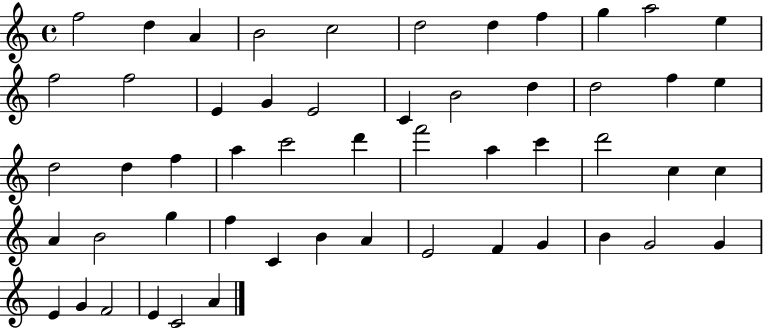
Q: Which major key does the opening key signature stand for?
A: C major